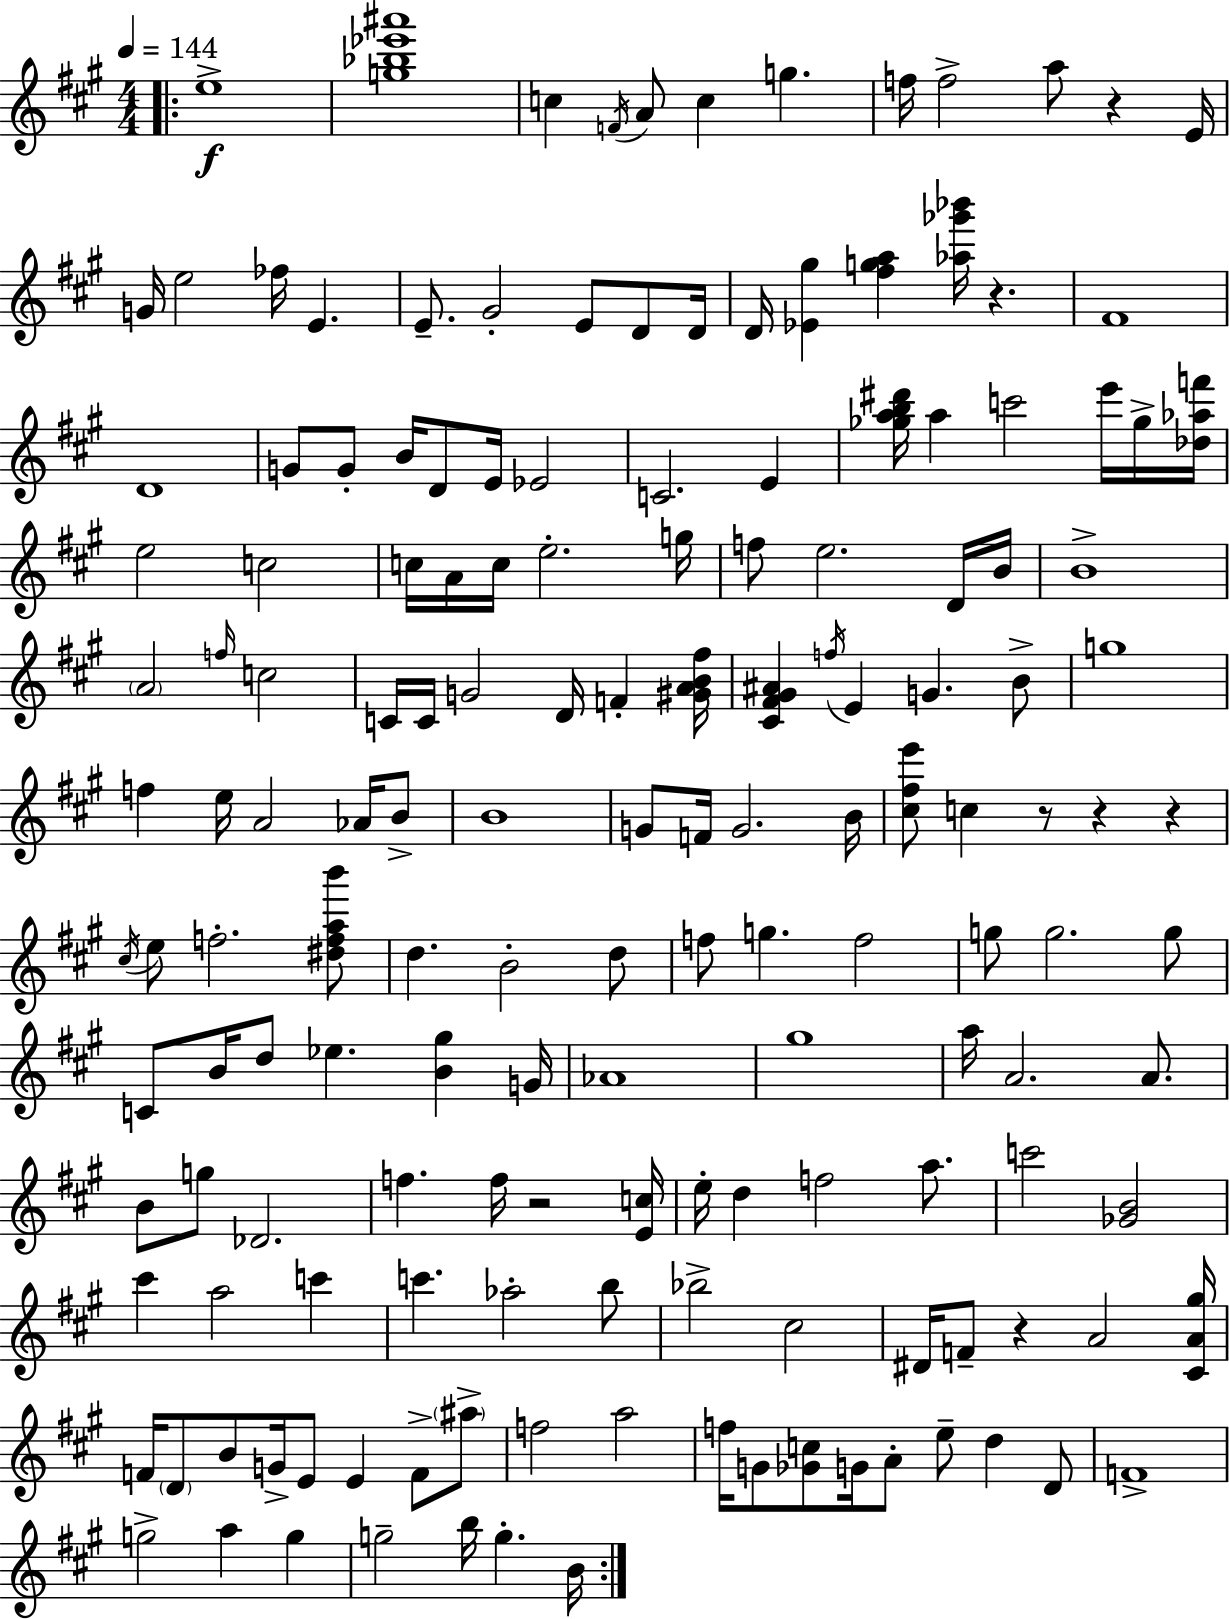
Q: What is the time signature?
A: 4/4